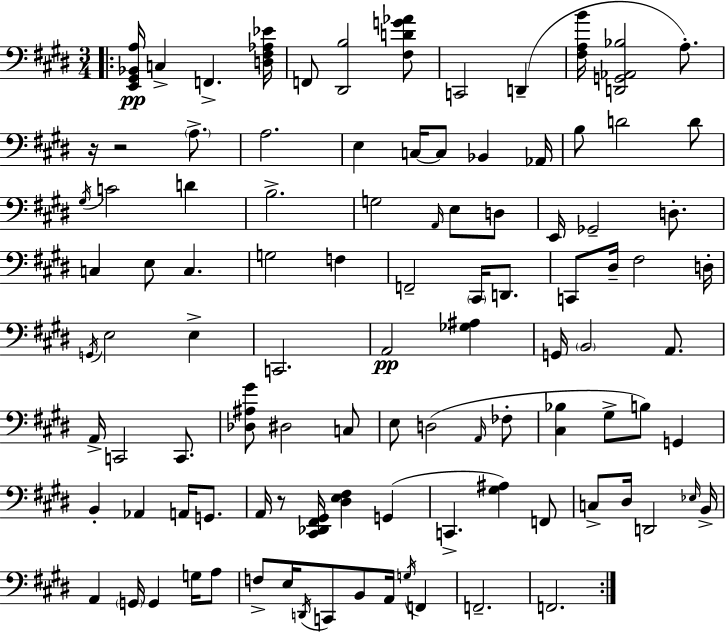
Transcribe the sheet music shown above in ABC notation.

X:1
T:
M:3/4
L:1/8
K:E clef=bass
|: !pp![E,,G,,_B,,A,]/2 !accent!=C,2 !accent!=F,,3 [=D,^F,_A,_E]/2 | =F,, [D,,B,]4 [^F,=D=G_A] | =C,,4 (!tenuto!=D,,2 | [F,A,B]/2 [=D,,=G,,_A,,_B,]4 .=A,3/2) |
z/2 z4 !accent!A,3/2 | A,6 | E,2 =C,/2- =C, _B,,2 _A,,/2 | B, =D4 =D |
{/G,/2} =C4 =D2 | !accent!B,6 | =G,4 {A,,/2} E, =D, | E,,/2 !tenuto!_G,,4 .=D,3/2 |
=C,2 E, =C,3 | =G,4 =F,2 | !tenuto!=F,,4 C,,/2 =D,,3/2 | =C,, !tenuto!D,/2 F,4 .=D,/2 |
{/=G,,/2} E,4 !accent!E,2 | =C,,6 | !pp!A,,4 [_G,^A,]2 | =G,,/2 B,,4 A,,3/2 |
!accent!A,,/2 =C,,4 =C,,3/2 | [_D,^A,G] ^D,4 =C, | E, (=D,4 {A,,/2} ._F, | [C,_B,]2 !accent!G, =B,) =G,,2 |
.B,,2 _A,,2 =A,,/2 =G,,3/2 | A,,/2 z [C,,_D,,F,,G,,]/2 [^D,E,F,]2 (=G,,2 | !accent!=C,,3 [G,^A,]2) =F,, | !accent!=C, D,/2 =D,,4 {_E,/2} !accent!B,,/2 |
A,,2 =G,,/2 =G,,2 =G,/2 A, | !accent!=F, E,/2 {/=D,,/2} =C,, B,, A,,/2 {/=G,/2} =F,,2 | !tenuto!=F,,6 | =F,,6 :|